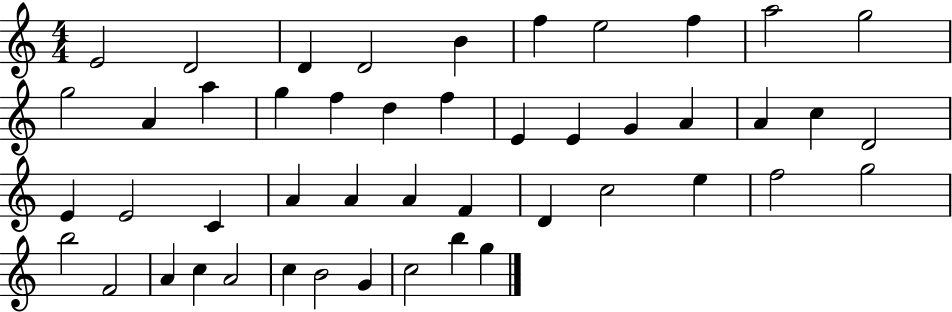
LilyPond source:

{
  \clef treble
  \numericTimeSignature
  \time 4/4
  \key c \major
  e'2 d'2 | d'4 d'2 b'4 | f''4 e''2 f''4 | a''2 g''2 | \break g''2 a'4 a''4 | g''4 f''4 d''4 f''4 | e'4 e'4 g'4 a'4 | a'4 c''4 d'2 | \break e'4 e'2 c'4 | a'4 a'4 a'4 f'4 | d'4 c''2 e''4 | f''2 g''2 | \break b''2 f'2 | a'4 c''4 a'2 | c''4 b'2 g'4 | c''2 b''4 g''4 | \break \bar "|."
}